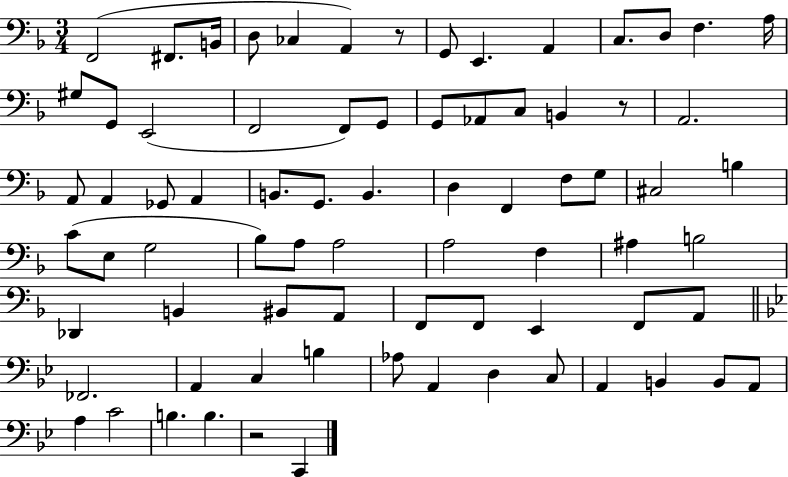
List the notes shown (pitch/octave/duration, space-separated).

F2/h F#2/e. B2/s D3/e Cb3/q A2/q R/e G2/e E2/q. A2/q C3/e. D3/e F3/q. A3/s G#3/e G2/e E2/h F2/h F2/e G2/e G2/e Ab2/e C3/e B2/q R/e A2/h. A2/e A2/q Gb2/e A2/q B2/e. G2/e. B2/q. D3/q F2/q F3/e G3/e C#3/h B3/q C4/e E3/e G3/h Bb3/e A3/e A3/h A3/h F3/q A#3/q B3/h Db2/q B2/q B#2/e A2/e F2/e F2/e E2/q F2/e A2/e Fb2/h. A2/q C3/q B3/q Ab3/e A2/q D3/q C3/e A2/q B2/q B2/e A2/e A3/q C4/h B3/q. B3/q. R/h C2/q